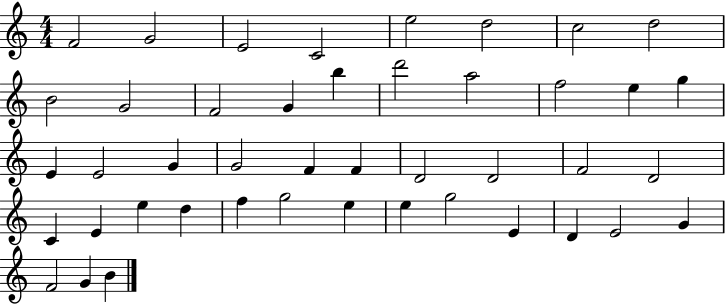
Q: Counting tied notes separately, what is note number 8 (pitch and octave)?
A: D5